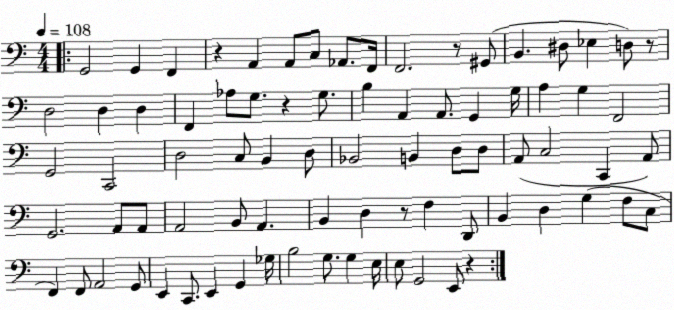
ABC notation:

X:1
T:
M:4/4
L:1/8
Q:1/4=108
K:C clef=bass
|: G,,4 G,,2 F,,2 | z2 A,,2 A,, C, _A,,3/2 F,,/2 | F,,6 z (^G,, | B,,3 ^D, _E,2 =D,) z |
D,4 D,2 D,2 | F,,2 _A, G,3/2 z2 G,3/2 | B,2 A,,2 A,,3/2 G,,2 G,/2 | A,2 G,2 F,,4 |
G,,4 C,,4 | D,4 C, B,,2 D, | _B,,4 =B,,2 D, D, | (A,, C,4 C,,2 A,,) |
G,,6 A,, A,, | A,,4 B,, A,,3 | B,,2 D,2 z F,2 D,, | B,,2 D,2 (G,2 F, C, |
F,,2) F,, A,,4 G,, | E,,2 C,,3/2 E,,2 G,,2 _G,/2 | B,4 G,3/2 G,2 E,/2 | E, G,,4 E,, z2 :|